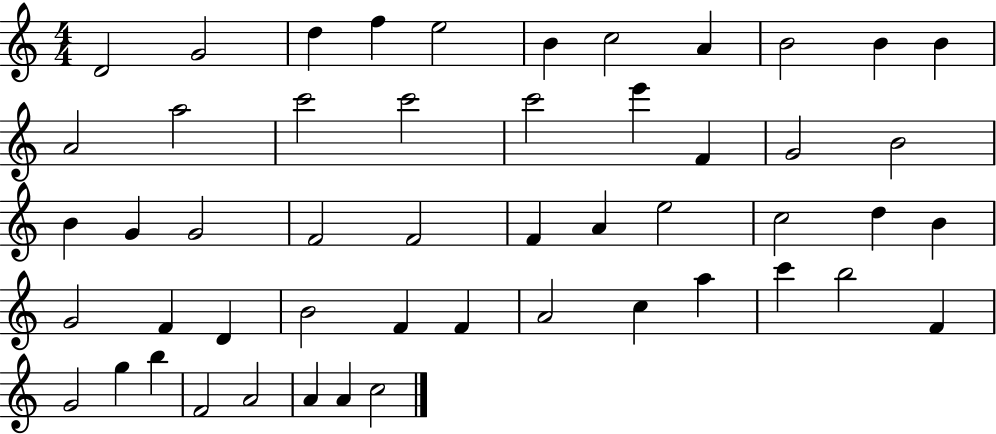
X:1
T:
M:4/4
L:1/8
K:C
D4 G4 | d2 f2 e4 | B2 c4 A2 | B4 B2 B2 |
A4 a4 | c'4 c'4 | c'4 e'2 F2 | G4 B4 |
B2 G2 G4 | F4 F4 | F2 A2 e4 | c4 d2 B2 |
G4 F2 D2 | B4 F2 F2 | A4 c2 a2 | c'2 b4 F2 |
G4 g2 b2 | F4 A4 | A2 A2 c4 |]